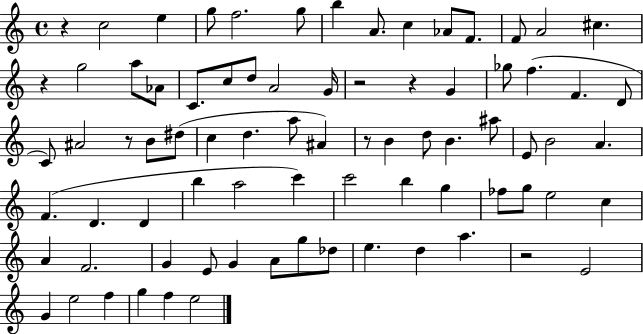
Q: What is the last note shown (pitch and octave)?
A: E5